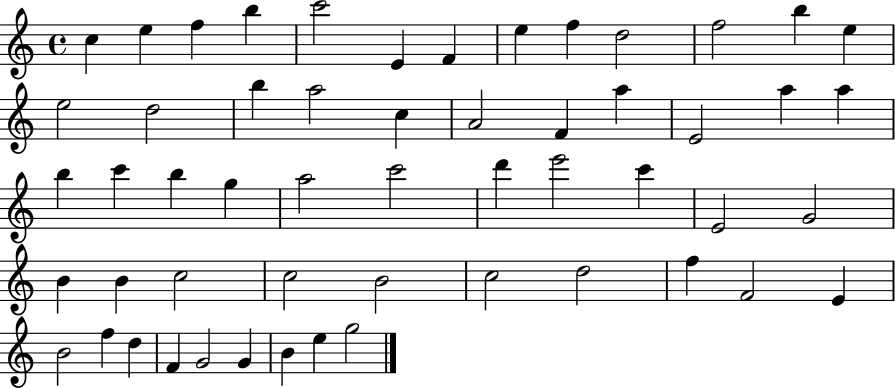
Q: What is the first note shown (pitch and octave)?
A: C5